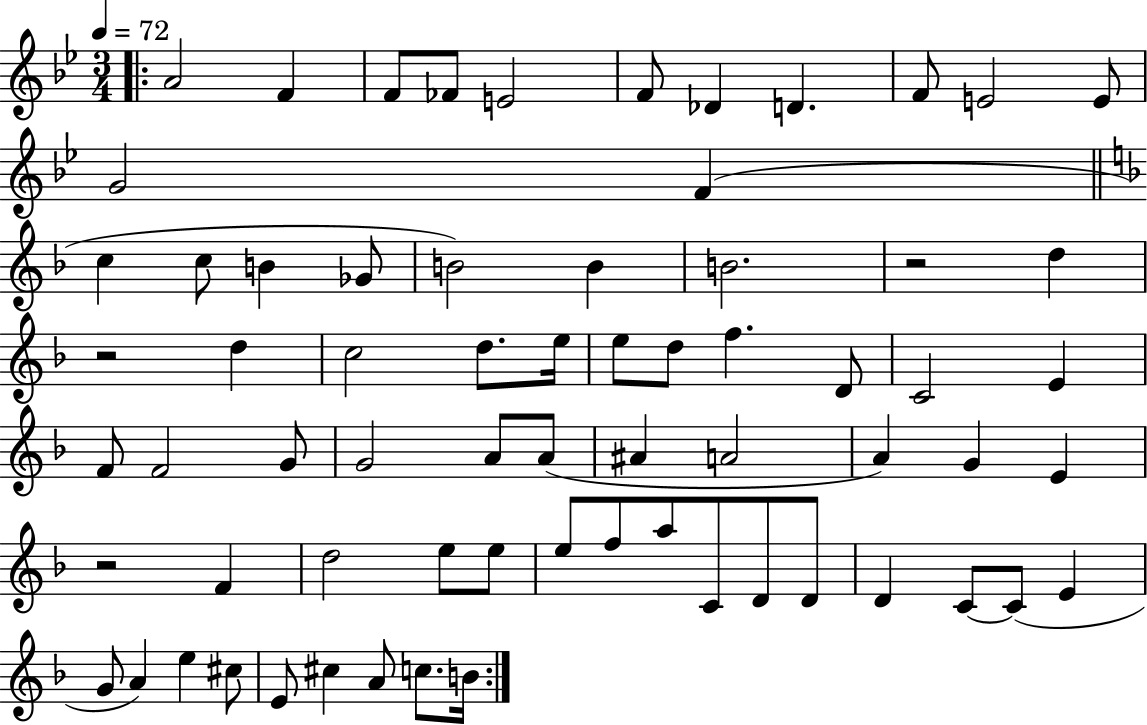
{
  \clef treble
  \numericTimeSignature
  \time 3/4
  \key bes \major
  \tempo 4 = 72
  \repeat volta 2 { \bar ".|:" a'2 f'4 | f'8 fes'8 e'2 | f'8 des'4 d'4. | f'8 e'2 e'8 | \break g'2 f'4( | \bar "||" \break \key f \major c''4 c''8 b'4 ges'8 | b'2) b'4 | b'2. | r2 d''4 | \break r2 d''4 | c''2 d''8. e''16 | e''8 d''8 f''4. d'8 | c'2 e'4 | \break f'8 f'2 g'8 | g'2 a'8 a'8( | ais'4 a'2 | a'4) g'4 e'4 | \break r2 f'4 | d''2 e''8 e''8 | e''8 f''8 a''8 c'8 d'8 d'8 | d'4 c'8~ c'8( e'4 | \break g'8 a'4) e''4 cis''8 | e'8 cis''4 a'8 c''8. b'16 | }
}